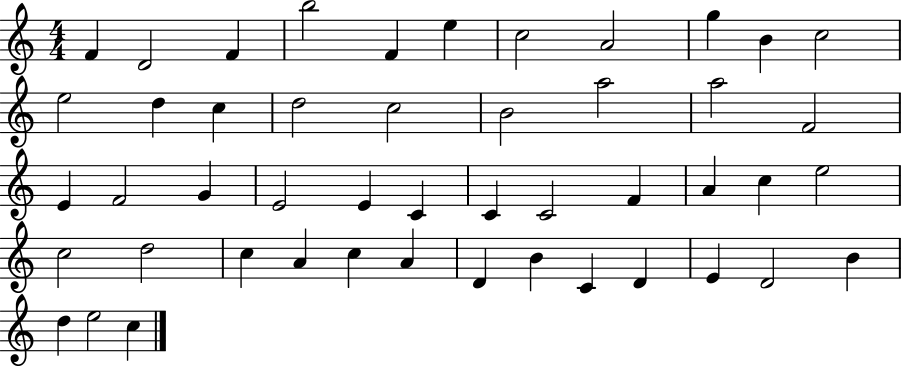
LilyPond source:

{
  \clef treble
  \numericTimeSignature
  \time 4/4
  \key c \major
  f'4 d'2 f'4 | b''2 f'4 e''4 | c''2 a'2 | g''4 b'4 c''2 | \break e''2 d''4 c''4 | d''2 c''2 | b'2 a''2 | a''2 f'2 | \break e'4 f'2 g'4 | e'2 e'4 c'4 | c'4 c'2 f'4 | a'4 c''4 e''2 | \break c''2 d''2 | c''4 a'4 c''4 a'4 | d'4 b'4 c'4 d'4 | e'4 d'2 b'4 | \break d''4 e''2 c''4 | \bar "|."
}